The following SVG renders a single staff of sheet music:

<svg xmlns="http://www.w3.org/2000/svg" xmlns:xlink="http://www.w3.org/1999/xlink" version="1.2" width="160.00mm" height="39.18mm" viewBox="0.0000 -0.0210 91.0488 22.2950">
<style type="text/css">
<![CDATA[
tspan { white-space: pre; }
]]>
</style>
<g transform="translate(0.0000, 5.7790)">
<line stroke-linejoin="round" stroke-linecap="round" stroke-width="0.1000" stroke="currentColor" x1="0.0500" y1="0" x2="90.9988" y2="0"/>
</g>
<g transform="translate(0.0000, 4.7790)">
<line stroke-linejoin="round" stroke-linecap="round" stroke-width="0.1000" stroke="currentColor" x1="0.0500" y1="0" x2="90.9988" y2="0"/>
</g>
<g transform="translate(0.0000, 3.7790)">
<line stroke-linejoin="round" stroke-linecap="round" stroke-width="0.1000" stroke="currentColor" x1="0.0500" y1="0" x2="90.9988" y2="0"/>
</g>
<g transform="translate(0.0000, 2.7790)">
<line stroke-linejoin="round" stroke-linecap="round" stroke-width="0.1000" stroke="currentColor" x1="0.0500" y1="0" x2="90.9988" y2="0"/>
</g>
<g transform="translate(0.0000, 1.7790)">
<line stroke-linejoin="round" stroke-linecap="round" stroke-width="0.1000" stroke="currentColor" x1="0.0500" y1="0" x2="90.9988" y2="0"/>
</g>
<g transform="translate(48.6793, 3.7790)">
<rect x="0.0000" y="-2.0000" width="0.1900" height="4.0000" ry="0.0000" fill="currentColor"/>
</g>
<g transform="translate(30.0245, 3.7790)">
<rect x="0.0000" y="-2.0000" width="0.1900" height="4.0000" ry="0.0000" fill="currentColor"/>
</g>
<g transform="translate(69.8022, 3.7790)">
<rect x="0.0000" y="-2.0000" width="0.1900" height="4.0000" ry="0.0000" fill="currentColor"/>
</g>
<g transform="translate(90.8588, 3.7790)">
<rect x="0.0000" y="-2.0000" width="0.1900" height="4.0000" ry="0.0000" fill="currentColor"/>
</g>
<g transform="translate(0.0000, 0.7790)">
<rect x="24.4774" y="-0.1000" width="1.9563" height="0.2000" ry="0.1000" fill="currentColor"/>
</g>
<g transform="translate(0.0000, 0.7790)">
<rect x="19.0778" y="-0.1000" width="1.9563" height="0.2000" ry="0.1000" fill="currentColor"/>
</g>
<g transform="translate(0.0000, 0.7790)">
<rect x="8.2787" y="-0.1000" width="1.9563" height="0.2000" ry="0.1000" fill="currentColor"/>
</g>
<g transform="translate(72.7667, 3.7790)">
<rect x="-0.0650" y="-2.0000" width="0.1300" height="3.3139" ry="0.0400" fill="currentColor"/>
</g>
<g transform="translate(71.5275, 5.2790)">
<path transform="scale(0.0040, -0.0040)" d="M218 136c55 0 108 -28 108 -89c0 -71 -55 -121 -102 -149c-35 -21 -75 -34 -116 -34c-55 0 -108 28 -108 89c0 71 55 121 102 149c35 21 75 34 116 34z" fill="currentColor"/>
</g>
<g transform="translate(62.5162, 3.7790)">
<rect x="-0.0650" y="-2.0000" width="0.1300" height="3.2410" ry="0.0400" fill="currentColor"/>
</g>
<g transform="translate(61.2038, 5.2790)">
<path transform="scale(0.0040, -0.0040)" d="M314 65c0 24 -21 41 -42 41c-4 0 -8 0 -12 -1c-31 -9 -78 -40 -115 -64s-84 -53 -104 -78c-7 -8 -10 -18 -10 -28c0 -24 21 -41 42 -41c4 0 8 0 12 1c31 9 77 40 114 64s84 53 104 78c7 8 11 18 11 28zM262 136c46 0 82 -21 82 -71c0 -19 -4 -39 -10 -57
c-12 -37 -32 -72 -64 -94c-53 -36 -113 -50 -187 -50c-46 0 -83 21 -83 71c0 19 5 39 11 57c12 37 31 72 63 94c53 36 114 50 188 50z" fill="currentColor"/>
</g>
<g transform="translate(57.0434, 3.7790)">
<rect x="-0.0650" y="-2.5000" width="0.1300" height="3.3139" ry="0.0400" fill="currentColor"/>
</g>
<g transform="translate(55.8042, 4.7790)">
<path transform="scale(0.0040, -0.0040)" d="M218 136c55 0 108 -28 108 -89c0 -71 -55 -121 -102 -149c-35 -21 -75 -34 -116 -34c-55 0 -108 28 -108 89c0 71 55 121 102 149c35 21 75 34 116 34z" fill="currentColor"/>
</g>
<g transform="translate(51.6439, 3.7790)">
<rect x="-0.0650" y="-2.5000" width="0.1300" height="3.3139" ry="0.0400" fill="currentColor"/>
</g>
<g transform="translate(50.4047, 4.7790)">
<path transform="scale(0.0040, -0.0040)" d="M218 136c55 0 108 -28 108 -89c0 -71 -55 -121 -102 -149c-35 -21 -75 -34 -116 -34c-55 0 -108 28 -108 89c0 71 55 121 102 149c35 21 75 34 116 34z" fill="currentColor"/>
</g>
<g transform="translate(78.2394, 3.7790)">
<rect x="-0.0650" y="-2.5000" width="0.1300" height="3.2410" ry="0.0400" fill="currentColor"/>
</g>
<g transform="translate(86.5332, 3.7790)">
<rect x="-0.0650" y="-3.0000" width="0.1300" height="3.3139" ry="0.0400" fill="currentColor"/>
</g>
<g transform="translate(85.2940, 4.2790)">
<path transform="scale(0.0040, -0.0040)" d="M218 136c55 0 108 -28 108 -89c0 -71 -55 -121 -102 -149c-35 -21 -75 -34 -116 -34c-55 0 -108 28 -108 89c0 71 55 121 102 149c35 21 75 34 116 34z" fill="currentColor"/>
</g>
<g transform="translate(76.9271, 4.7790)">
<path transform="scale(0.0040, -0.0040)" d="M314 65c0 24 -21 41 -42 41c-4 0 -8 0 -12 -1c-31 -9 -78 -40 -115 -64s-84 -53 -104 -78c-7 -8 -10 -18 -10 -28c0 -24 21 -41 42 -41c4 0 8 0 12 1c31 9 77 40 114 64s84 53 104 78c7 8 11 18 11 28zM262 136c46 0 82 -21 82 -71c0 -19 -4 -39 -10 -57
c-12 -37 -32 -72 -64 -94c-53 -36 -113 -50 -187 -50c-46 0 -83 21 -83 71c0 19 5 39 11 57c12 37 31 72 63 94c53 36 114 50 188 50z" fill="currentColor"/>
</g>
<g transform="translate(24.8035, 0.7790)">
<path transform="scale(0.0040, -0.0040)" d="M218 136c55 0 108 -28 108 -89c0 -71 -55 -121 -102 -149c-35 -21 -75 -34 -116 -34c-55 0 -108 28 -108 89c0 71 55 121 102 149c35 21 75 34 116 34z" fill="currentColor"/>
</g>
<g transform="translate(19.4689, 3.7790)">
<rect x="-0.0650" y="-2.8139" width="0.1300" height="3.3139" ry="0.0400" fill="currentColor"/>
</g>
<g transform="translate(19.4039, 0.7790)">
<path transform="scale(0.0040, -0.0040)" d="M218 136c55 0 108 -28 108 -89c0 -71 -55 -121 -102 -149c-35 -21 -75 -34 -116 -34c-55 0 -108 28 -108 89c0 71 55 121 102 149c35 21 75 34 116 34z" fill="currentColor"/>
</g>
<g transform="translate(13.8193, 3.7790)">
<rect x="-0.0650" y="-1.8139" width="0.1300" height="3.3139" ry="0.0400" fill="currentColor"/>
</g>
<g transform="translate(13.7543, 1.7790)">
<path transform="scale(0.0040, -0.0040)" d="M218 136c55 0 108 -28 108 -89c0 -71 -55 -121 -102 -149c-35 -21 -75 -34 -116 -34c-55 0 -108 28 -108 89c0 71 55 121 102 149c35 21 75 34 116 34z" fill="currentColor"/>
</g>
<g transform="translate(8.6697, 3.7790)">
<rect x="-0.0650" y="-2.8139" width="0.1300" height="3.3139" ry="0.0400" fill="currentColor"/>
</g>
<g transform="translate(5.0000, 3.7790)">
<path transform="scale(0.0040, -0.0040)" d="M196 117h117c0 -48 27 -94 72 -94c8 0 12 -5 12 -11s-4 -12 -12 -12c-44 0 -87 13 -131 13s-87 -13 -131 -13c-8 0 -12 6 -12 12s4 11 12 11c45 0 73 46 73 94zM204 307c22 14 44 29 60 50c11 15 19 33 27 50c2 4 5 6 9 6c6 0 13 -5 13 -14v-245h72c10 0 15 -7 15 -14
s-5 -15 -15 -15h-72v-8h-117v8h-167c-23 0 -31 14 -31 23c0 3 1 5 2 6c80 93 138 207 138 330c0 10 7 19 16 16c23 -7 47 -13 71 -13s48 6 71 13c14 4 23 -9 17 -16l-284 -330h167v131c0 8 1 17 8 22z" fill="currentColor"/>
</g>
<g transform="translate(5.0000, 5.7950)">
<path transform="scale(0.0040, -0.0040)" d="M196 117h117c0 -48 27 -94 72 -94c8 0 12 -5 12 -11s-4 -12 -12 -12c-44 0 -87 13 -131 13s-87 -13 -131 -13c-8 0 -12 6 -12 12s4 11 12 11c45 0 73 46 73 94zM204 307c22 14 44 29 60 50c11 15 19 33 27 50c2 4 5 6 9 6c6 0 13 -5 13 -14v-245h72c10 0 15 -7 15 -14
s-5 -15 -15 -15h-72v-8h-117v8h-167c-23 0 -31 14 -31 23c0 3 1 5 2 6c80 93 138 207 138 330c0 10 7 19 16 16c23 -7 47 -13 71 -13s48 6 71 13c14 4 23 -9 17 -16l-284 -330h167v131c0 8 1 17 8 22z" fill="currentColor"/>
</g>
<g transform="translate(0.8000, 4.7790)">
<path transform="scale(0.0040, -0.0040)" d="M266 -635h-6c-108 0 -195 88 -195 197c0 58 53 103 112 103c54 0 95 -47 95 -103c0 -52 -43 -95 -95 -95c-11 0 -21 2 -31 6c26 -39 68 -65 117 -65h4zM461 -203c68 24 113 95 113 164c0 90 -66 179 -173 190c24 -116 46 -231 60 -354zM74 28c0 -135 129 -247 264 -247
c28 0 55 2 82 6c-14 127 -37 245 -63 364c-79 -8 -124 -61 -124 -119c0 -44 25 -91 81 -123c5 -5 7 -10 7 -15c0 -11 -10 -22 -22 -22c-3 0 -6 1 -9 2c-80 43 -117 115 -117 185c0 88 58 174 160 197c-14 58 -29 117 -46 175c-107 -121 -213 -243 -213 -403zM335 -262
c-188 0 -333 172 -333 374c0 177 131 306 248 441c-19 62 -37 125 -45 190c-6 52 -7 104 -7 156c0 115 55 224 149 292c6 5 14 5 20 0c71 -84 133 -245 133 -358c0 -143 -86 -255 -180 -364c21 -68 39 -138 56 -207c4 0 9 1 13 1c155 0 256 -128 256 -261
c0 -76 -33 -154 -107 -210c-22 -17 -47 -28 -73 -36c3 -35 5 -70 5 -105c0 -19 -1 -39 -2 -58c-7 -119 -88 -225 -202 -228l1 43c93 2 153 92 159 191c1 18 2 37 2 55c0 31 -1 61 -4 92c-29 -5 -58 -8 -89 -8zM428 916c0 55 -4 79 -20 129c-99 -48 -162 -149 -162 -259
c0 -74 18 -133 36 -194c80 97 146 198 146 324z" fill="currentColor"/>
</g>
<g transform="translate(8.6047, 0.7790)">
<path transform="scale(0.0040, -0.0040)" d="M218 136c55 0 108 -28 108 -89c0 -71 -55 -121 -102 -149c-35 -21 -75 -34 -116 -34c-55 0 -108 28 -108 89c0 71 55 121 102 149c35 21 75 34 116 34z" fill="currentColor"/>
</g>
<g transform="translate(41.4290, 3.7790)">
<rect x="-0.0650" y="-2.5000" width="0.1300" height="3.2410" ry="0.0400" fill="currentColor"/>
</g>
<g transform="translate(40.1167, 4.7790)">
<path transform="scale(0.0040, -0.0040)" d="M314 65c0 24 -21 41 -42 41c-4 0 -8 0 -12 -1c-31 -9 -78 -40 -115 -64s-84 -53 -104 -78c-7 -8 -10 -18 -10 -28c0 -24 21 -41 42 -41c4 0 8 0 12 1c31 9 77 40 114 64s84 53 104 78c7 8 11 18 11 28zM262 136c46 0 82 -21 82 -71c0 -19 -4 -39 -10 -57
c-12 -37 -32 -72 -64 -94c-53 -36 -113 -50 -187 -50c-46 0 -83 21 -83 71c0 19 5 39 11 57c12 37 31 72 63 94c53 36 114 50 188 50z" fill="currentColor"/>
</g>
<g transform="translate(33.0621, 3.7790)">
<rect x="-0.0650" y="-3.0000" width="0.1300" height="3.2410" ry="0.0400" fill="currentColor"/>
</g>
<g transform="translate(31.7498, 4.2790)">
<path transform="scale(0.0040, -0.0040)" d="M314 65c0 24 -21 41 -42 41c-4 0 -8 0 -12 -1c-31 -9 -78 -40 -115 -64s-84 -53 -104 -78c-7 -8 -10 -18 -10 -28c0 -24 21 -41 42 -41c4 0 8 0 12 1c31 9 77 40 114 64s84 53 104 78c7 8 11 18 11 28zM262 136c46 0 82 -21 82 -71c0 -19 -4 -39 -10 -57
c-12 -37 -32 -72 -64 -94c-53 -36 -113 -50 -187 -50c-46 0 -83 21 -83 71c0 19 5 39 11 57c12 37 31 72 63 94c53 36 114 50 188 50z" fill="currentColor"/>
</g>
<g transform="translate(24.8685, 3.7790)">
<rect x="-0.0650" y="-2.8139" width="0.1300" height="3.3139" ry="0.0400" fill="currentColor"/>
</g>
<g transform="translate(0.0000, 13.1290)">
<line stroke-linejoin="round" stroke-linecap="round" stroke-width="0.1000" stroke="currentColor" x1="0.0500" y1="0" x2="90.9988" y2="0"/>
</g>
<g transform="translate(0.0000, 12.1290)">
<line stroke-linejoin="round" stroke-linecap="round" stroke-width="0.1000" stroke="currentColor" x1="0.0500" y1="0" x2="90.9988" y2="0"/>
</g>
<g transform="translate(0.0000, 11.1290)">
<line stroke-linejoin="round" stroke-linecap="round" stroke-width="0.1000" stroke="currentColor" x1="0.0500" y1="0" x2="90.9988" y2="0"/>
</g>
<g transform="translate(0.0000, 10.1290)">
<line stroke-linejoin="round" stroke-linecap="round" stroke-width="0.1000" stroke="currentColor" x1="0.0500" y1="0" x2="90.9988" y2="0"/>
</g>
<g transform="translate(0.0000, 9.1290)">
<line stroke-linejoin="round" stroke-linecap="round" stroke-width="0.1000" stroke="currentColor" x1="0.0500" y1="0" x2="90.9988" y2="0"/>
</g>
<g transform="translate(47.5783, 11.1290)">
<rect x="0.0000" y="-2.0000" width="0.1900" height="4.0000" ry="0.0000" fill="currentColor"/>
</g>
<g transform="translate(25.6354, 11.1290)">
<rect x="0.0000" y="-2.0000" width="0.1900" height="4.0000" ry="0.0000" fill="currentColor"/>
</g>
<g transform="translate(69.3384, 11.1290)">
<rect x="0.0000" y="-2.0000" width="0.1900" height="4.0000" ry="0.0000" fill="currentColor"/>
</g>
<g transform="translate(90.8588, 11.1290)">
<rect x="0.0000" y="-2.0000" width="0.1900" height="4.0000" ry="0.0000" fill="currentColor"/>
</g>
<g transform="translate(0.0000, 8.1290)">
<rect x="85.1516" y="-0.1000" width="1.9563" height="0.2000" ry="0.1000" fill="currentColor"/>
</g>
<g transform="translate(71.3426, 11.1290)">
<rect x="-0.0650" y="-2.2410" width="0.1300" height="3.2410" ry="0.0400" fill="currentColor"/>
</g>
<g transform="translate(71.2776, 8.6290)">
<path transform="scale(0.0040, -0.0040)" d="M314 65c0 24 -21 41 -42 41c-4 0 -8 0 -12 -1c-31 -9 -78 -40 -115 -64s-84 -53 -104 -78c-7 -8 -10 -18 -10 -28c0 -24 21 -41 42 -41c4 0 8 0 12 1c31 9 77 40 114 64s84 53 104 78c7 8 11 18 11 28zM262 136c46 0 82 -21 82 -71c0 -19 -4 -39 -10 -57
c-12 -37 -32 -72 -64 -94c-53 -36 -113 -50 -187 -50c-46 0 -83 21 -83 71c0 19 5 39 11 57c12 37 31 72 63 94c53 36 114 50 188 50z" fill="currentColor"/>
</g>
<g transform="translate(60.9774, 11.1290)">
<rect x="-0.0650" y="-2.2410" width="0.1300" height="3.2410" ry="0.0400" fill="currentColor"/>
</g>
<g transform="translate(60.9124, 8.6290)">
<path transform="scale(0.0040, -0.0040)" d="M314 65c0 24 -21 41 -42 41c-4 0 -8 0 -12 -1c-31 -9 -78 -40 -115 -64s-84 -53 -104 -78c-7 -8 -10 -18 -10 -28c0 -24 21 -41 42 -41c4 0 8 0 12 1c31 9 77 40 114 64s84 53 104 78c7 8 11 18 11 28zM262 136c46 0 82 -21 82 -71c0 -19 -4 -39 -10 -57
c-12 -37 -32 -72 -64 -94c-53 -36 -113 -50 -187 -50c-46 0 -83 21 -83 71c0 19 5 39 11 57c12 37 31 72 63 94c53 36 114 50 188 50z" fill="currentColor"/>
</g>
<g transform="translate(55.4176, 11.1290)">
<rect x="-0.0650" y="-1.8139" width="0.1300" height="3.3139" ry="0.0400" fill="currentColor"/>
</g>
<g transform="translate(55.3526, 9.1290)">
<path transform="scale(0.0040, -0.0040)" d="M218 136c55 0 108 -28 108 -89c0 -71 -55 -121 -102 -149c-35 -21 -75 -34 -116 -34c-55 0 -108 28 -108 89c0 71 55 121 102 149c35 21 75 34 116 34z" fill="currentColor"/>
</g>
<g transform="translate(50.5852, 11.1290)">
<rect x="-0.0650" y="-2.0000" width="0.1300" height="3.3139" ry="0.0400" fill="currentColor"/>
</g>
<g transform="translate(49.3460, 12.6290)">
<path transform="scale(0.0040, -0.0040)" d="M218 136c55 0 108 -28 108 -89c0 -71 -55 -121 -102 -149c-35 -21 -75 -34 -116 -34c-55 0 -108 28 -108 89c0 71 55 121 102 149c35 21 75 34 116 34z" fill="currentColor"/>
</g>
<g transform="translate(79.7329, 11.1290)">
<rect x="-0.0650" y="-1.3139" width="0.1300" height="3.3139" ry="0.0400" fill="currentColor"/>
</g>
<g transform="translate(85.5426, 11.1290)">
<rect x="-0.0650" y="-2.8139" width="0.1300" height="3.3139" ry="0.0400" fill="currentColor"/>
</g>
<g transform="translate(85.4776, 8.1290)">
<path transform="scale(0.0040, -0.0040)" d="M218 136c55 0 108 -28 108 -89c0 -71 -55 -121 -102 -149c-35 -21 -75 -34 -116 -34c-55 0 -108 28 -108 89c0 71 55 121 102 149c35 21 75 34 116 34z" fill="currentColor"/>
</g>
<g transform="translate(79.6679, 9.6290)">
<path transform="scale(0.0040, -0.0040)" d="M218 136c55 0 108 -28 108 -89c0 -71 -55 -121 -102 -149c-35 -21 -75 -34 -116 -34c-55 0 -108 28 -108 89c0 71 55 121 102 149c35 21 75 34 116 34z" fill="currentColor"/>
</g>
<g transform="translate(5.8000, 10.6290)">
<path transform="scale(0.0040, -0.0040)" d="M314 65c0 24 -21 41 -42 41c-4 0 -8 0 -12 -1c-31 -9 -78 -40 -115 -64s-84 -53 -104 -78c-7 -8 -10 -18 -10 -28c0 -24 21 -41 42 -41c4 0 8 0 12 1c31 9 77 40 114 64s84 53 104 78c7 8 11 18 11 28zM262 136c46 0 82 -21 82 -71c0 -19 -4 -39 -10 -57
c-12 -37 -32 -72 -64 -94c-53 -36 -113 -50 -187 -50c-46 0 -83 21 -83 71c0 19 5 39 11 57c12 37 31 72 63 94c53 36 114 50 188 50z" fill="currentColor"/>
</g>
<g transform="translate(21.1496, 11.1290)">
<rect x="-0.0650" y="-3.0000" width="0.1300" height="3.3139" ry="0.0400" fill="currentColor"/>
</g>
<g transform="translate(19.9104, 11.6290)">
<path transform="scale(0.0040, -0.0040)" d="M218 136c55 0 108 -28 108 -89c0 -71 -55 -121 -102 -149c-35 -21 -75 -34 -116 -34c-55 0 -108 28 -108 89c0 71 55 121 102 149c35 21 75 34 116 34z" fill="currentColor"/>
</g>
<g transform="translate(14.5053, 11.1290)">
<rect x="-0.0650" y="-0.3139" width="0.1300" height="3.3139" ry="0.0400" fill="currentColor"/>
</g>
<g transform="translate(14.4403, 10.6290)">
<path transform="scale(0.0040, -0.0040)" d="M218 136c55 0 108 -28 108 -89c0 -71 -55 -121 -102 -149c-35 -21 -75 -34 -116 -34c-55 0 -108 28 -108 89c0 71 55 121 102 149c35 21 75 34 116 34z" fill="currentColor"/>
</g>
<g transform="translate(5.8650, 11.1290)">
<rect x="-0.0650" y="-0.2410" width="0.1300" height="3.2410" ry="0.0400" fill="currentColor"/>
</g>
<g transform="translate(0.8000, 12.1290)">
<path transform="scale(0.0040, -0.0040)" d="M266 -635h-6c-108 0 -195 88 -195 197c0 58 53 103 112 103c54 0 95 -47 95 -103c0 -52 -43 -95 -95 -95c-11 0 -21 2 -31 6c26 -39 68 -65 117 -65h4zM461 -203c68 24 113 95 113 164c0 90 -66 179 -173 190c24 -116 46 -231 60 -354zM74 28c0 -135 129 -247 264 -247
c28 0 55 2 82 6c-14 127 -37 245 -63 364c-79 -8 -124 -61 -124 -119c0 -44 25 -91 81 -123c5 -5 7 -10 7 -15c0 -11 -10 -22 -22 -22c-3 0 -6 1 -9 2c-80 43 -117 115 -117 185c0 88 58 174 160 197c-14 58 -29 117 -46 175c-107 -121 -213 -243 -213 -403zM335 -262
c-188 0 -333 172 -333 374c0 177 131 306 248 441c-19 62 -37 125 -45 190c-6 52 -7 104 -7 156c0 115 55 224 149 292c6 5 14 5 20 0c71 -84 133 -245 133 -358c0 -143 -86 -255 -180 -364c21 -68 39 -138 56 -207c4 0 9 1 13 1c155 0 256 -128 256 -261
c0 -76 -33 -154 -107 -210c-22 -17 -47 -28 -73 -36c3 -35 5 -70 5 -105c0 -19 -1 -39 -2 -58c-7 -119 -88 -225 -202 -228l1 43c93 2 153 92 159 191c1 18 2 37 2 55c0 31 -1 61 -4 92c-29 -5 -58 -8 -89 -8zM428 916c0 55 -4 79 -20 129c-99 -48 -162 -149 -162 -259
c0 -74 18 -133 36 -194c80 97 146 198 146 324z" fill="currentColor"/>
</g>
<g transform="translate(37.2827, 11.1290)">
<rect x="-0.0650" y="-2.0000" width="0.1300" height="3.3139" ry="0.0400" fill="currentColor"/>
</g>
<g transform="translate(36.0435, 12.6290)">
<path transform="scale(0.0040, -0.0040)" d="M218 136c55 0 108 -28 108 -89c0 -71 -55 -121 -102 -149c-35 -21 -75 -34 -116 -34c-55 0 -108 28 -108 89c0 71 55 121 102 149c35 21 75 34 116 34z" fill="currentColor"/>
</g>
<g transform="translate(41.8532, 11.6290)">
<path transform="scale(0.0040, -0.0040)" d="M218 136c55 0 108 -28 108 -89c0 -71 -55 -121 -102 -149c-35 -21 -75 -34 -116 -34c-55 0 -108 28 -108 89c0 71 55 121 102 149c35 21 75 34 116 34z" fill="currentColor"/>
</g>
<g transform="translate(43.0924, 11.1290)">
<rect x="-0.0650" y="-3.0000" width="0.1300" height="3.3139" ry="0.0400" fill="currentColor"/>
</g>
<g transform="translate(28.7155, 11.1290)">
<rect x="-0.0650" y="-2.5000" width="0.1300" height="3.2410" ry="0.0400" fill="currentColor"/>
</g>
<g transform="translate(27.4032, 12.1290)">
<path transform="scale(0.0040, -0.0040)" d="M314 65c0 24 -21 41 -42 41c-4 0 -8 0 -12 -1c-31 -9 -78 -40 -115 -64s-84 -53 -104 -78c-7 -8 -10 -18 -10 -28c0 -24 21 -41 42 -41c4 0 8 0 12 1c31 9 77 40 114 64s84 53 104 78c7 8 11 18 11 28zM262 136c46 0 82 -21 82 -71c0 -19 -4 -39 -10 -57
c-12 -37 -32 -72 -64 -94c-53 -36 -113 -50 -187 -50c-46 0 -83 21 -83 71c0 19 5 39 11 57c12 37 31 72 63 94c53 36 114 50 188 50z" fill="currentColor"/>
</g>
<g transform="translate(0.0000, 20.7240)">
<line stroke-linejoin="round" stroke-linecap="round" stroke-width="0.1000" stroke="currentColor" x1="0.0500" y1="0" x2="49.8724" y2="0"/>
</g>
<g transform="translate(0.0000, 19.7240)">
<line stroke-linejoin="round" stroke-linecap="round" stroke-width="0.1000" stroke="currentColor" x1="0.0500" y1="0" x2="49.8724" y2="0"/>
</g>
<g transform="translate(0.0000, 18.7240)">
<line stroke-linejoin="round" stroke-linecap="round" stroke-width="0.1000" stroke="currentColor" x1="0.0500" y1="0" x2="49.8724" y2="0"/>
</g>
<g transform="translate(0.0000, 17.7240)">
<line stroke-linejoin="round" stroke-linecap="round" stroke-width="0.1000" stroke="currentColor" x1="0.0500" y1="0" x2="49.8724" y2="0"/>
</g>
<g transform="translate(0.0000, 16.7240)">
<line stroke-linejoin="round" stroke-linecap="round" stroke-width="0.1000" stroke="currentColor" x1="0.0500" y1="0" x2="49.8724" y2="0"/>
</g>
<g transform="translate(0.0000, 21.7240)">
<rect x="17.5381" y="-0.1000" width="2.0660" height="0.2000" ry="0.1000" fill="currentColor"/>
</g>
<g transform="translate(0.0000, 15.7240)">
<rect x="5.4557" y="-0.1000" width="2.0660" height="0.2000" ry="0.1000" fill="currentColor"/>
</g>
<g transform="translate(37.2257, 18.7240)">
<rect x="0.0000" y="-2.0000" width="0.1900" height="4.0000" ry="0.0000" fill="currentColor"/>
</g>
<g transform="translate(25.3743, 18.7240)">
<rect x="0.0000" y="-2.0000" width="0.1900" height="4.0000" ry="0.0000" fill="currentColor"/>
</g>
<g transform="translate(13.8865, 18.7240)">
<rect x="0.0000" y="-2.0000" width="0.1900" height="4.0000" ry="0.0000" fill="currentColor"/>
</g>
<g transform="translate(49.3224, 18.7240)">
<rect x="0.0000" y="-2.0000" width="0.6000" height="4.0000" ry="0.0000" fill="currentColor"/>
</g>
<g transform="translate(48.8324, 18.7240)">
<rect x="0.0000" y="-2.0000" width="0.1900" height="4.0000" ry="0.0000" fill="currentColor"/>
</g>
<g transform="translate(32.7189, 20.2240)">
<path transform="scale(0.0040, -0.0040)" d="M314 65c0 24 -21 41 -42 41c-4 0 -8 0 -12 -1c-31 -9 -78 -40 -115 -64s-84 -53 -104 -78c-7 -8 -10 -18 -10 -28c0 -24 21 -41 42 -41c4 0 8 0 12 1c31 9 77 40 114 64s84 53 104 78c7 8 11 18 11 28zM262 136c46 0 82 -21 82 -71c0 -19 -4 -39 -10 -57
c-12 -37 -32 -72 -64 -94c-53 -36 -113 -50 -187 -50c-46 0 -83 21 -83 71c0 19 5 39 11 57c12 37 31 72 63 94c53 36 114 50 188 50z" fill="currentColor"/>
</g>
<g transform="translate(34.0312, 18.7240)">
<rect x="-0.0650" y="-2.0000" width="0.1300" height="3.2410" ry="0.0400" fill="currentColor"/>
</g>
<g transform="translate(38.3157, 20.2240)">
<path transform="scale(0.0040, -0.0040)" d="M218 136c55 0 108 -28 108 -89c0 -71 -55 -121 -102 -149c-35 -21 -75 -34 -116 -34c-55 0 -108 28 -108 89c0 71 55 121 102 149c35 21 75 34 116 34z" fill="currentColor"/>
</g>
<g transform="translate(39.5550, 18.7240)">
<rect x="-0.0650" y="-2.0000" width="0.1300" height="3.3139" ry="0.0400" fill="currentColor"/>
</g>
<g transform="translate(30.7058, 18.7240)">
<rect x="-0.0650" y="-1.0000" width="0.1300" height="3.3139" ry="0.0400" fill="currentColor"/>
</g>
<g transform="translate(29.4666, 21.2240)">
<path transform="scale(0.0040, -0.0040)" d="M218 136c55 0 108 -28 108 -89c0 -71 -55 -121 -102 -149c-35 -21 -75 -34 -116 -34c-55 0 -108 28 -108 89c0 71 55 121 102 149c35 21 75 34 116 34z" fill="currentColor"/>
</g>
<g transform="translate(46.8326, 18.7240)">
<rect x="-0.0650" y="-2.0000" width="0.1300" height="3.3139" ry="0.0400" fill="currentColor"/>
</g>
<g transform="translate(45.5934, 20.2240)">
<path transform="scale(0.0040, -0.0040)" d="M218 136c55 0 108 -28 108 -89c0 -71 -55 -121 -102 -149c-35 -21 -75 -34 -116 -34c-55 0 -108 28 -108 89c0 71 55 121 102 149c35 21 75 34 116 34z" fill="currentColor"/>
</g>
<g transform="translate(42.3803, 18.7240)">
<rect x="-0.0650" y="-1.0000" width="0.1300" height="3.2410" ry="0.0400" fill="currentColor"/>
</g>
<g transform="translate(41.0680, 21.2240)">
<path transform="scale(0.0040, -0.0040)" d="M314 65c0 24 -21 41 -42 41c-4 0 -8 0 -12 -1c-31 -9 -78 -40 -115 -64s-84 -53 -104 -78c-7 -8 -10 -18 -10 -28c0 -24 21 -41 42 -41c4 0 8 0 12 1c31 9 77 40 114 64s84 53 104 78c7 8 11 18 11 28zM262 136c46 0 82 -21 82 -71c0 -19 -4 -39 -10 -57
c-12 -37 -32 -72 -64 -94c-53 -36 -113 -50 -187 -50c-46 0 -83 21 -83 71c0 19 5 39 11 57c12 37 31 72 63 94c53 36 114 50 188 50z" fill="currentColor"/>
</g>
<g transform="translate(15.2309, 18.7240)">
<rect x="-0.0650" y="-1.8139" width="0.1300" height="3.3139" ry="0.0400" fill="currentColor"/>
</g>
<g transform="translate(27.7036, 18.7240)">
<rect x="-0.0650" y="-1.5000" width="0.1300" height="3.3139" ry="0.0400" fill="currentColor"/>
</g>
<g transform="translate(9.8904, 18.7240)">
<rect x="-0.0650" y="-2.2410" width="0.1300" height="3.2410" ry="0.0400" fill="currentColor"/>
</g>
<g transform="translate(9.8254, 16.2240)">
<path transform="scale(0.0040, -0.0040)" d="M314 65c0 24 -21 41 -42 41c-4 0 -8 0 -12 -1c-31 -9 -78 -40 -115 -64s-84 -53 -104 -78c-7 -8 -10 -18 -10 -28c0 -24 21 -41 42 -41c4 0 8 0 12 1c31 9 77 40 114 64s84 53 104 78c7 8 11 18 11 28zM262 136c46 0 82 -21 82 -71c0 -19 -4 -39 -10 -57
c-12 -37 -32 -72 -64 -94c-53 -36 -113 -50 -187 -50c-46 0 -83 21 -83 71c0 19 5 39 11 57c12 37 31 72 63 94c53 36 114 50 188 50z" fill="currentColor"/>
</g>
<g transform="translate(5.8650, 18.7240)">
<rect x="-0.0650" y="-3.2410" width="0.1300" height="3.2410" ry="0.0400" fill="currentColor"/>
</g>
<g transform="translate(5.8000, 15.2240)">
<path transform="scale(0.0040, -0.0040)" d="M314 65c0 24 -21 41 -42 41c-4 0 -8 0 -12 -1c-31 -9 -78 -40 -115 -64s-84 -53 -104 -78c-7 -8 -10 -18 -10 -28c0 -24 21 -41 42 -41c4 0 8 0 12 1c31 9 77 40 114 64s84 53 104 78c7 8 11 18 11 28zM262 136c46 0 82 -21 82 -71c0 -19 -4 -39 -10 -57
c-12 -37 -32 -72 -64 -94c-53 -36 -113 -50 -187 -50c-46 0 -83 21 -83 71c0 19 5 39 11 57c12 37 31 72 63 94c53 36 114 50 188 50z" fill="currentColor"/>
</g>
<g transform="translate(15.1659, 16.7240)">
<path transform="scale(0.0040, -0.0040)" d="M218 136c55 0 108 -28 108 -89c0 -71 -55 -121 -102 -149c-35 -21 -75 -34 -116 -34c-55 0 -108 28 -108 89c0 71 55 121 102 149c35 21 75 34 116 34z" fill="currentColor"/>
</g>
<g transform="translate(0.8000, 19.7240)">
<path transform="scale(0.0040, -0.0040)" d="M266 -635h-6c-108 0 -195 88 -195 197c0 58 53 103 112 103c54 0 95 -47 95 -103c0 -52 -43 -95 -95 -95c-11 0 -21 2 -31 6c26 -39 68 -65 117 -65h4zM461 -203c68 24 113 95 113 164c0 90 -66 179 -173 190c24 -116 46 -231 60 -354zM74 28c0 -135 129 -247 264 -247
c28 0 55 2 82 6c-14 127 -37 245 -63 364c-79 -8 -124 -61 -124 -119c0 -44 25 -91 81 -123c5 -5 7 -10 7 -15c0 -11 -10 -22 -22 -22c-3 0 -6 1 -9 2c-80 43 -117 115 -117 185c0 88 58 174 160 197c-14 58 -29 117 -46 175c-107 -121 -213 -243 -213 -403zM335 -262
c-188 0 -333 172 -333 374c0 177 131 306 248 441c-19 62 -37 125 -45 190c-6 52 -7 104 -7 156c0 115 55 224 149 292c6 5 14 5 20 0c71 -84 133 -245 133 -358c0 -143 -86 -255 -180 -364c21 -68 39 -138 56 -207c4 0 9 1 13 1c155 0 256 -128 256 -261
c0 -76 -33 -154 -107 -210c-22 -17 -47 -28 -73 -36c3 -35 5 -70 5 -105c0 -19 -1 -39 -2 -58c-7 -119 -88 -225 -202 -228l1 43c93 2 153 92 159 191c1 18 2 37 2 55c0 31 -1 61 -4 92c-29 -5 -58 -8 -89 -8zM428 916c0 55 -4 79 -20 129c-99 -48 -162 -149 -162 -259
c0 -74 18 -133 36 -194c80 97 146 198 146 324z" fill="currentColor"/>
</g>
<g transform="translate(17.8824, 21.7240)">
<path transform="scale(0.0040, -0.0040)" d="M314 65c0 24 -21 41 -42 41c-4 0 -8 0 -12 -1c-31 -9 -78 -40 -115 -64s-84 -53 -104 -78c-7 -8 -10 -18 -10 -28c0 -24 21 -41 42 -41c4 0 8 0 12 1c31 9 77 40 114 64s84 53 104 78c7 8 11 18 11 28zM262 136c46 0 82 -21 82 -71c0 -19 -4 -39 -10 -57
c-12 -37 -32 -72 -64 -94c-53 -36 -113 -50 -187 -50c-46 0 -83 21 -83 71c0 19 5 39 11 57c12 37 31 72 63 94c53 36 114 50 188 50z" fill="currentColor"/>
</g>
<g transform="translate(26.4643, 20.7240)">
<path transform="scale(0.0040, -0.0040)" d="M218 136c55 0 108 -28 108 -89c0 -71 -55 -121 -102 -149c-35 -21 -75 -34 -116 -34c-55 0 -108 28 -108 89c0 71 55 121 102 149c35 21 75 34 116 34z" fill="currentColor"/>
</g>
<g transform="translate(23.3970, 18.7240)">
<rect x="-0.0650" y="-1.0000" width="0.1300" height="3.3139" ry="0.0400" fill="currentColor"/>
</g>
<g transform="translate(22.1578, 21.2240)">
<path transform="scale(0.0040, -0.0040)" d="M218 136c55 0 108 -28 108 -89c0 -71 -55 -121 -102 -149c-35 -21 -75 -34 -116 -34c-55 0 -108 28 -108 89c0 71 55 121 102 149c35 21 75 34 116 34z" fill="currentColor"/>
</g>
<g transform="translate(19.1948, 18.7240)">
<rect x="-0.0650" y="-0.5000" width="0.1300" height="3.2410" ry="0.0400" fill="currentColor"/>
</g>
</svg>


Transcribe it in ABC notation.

X:1
T:
M:4/4
L:1/8
K:C
a2 f2 a2 a2 | A4 G4 | G2 G2 F4 | F2 G4 A2 |
c4 c2 A2 | G4 F2 A2 | F2 f2 g4 | g4 e2 a2 |
b4 g4 | f2 C4 D2 | E2 D2 F4 | F2 D4 F2 |]